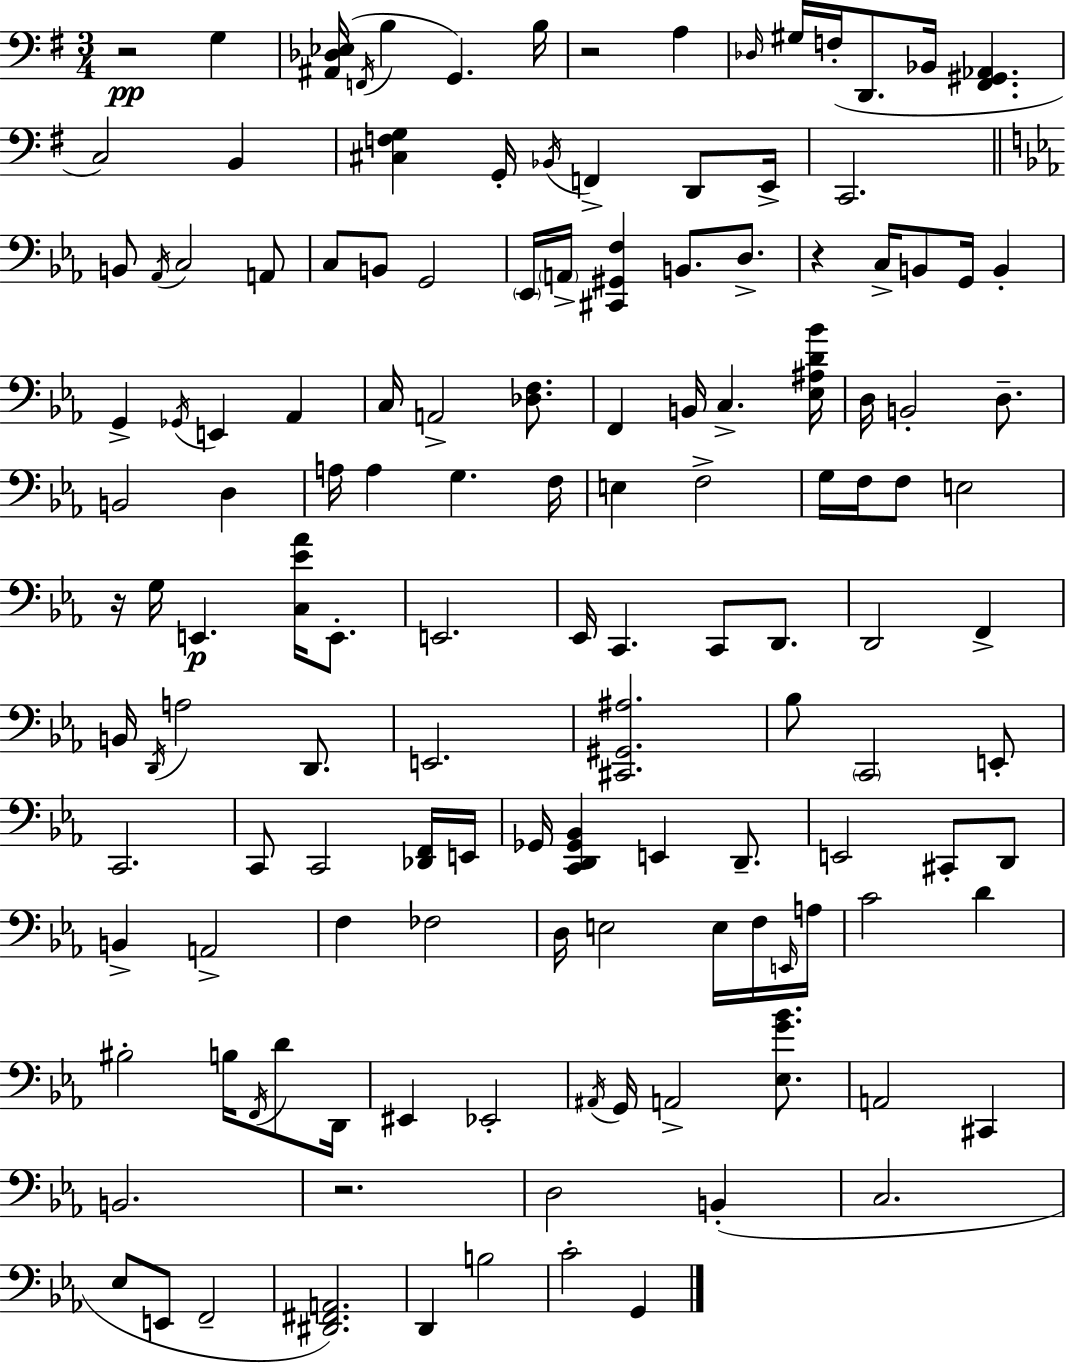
{
  \clef bass
  \numericTimeSignature
  \time 3/4
  \key g \major
  r2\pp g4 | <ais, des ees>16( \acciaccatura { f,16 } b4 g,4.) b16 | r2 a4 | \grace { des16 } gis16 f16-.( d,8. bes,16 <fis, gis, aes,>4. | \break c2) b,4 | <cis f g>4 g,16-. \acciaccatura { bes,16 } f,4-> d,8 e,16-> | c,2. | \bar "||" \break \key c \minor b,8 \acciaccatura { aes,16 } c2 a,8 | c8 b,8 g,2 | \parenthesize ees,16 \parenthesize a,16-> <cis, gis, f>4 b,8. d8.-> | r4 c16-> b,8 g,16 b,4-. | \break g,4-> \acciaccatura { ges,16 } e,4 aes,4 | c16 a,2-> <des f>8. | f,4 b,16 c4.-> <ees ais d' bes'>16 | d16 b,2-. d8.-- | \break b,2 d4 | a16 a4 g4. f16 | e4 f2-> | g16 f16 f8 e2 | \break r16 g16 e,4.\p <c ees' aes'>16 e,8.-. | e,2. | ees,16 c,4. c,8 d,8. | d,2 f,4-> | \break b,16 \acciaccatura { d,16 } a2 d,8. | e,2. | <cis, gis, ais>2. | bes8 \parenthesize c,2 e,8-. | \break c,2. | c,8 c,2 <des, f,>16 e,16 | ges,16 <c, d, ges, bes,>4 e,4 d,8.-- | e,2 cis,8-. d,8 | \break b,4-> a,2-> | f4 fes2 | d16 e2 e16 f16 \grace { e,16 } a16 | c'2 d'4 | \break bis2-. b16 \acciaccatura { f,16 } d'8 d,16 | eis,4 ees,2-. | \acciaccatura { ais,16 } g,16 a,2-> <ees g' bes'>8. | a,2 cis,4 | \break b,2. | r2. | d2 b,4-.( | c2. | \break ees8 e,8 f,2-- | <dis, fis, a,>2.) | d,4 b2 | c'2-. g,4 | \break \bar "|."
}